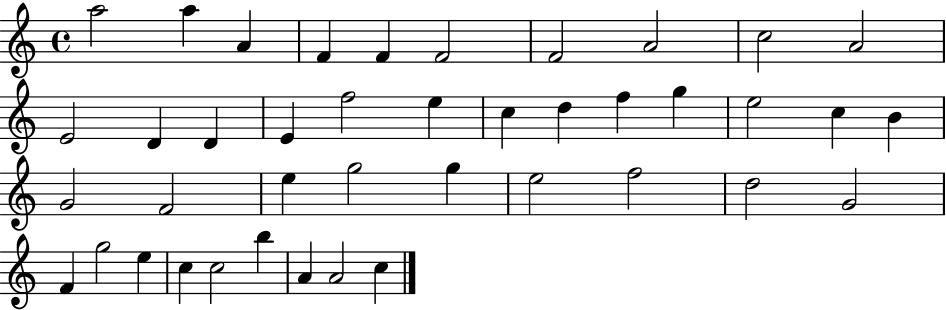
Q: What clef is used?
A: treble